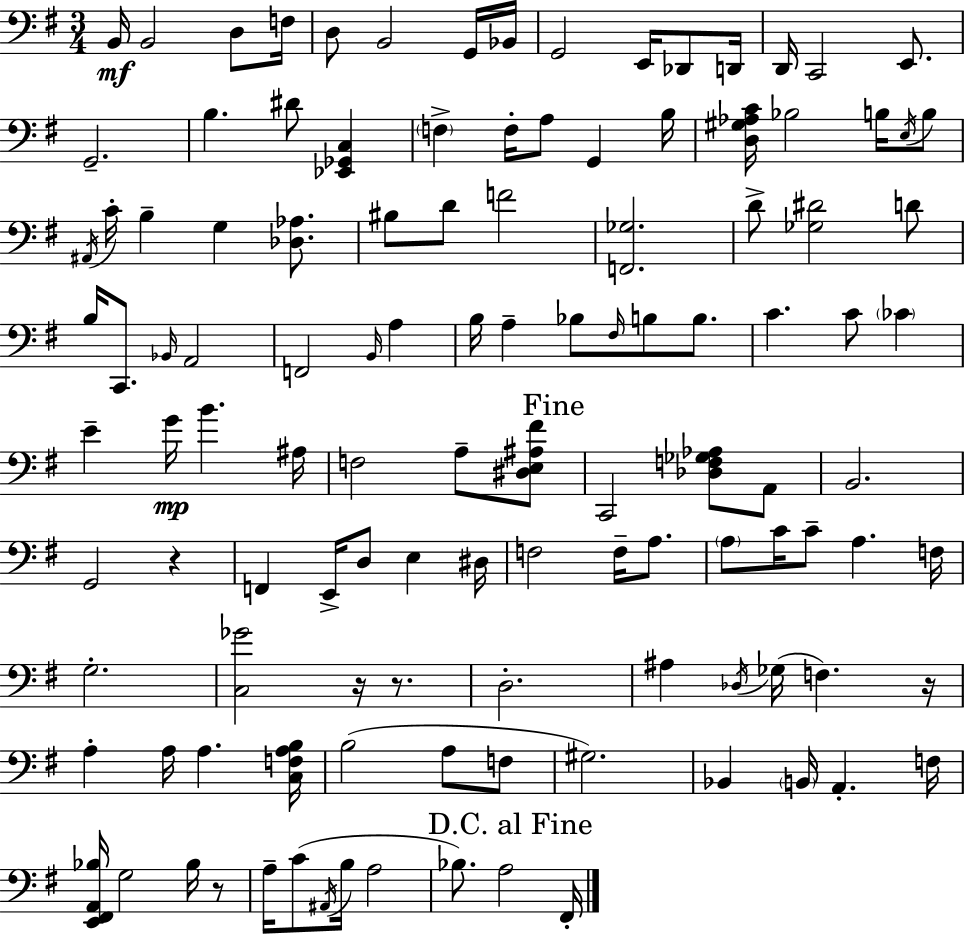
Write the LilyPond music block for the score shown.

{
  \clef bass
  \numericTimeSignature
  \time 3/4
  \key g \major
  b,16\mf b,2 d8 f16 | d8 b,2 g,16 bes,16 | g,2 e,16 des,8 d,16 | d,16 c,2 e,8. | \break g,2.-- | b4. dis'8 <ees, ges, c>4 | \parenthesize f4-> f16-. a8 g,4 b16 | <d gis aes c'>16 bes2 b16 \acciaccatura { e16 } b8 | \break \acciaccatura { ais,16 } c'16-. b4-- g4 <des aes>8. | bis8 d'8 f'2 | <f, ges>2. | d'8-> <ges dis'>2 d'8 | \break b16 c,8. \grace { bes,16 } a,2 | f,2 \grace { b,16 } a4 | b16 a4-- bes8 \grace { fis16 } b8 b8. | c'4. c'8 \parenthesize ces'4 | \break e'4-- g'16\mp b'4. ais16 | f2 a8-- <dis e ais fis'>8 | \once \override Score.RehearsalMark.break-visibility = #begin-of-line-invisible \once \override Score.RehearsalMark.self-alignment-X = #RIGHT \mark "Fine" c,2 <des f ges aes>8 a,8 | b,2. | \break g,2 r4 | f,4 e,16-> d8 e4 dis16 | f2 f16-- a8. | \parenthesize a8 c'16 c'8-- a4. f16 | \break g2.-. | <c ges'>2 r16 r8. | d2.-. | ais4 \acciaccatura { des16 }( ges16 f4.) r16 | \break a4-. a16 a4. <c f a b>16 | b2( a8 f8 | gis2.) | bes,4 \parenthesize b,16 a,4.-. f16 | \break <e, fis, a, bes>16 g2 bes16 r8 | a16-- c'8( \acciaccatura { ais,16 } b16 a2 | bes8.) a2 fis,16-. | \once \override Score.RehearsalMark.break-visibility = #begin-of-line-invisible \once \override Score.RehearsalMark.self-alignment-X = #RIGHT \mark "D.C. al Fine" \bar "|."
}